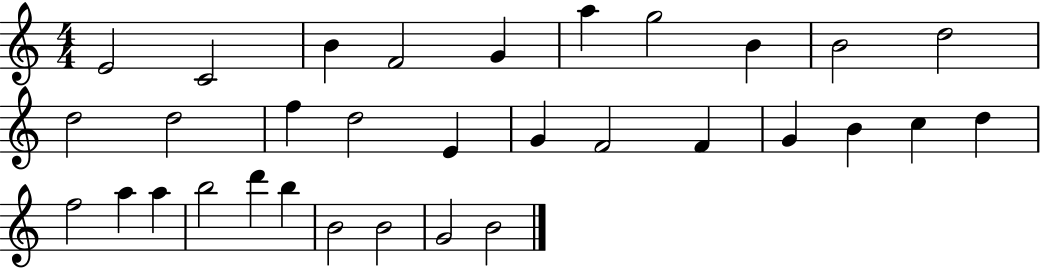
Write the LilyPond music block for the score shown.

{
  \clef treble
  \numericTimeSignature
  \time 4/4
  \key c \major
  e'2 c'2 | b'4 f'2 g'4 | a''4 g''2 b'4 | b'2 d''2 | \break d''2 d''2 | f''4 d''2 e'4 | g'4 f'2 f'4 | g'4 b'4 c''4 d''4 | \break f''2 a''4 a''4 | b''2 d'''4 b''4 | b'2 b'2 | g'2 b'2 | \break \bar "|."
}